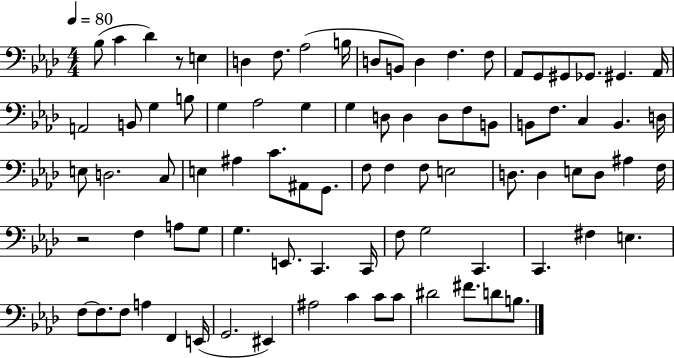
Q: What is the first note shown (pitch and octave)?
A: Bb3